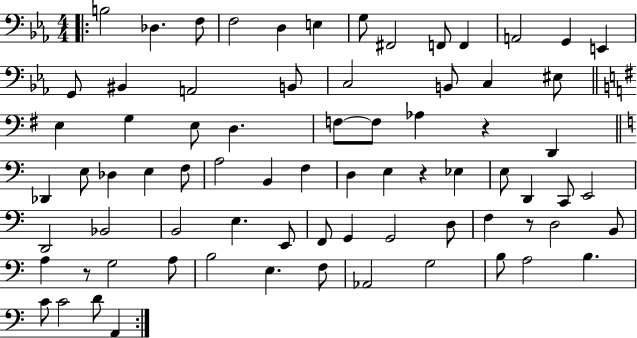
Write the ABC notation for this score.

X:1
T:
M:4/4
L:1/8
K:Eb clef=bass
|: =B,4 _D,3 F, | F,4 D,2 =E,2 | G, ^F,,4 =F,, =F,,2 | =A,,4 G,,2 =E,,2 |
G,, ^B,,2 =A,,4 =B,, | C,4 =B,, C,2 ^E, ||
K:Em clef=bass
E,2 G,2 E, D,3 | =F,- =F, _A,2 z2 D,,2 ||
K:Am clef=bass
_D,,2 E, _D,2 E,2 F, | A,4 B,,2 F,2 | D,2 E,2 z2 _E,2 | E, D,,2 C,, E,,4 |
D,,4 _B,,4 | B,,4 E,3 E,, | F,, G,,2 G,,4 D, | F,2 z D,4 B,, |
A,2 z G,4 A, | B,4 E,3 F, | _A,,4 G,4 | B, A,4 B,3 |
C C4 D A,,2 :|